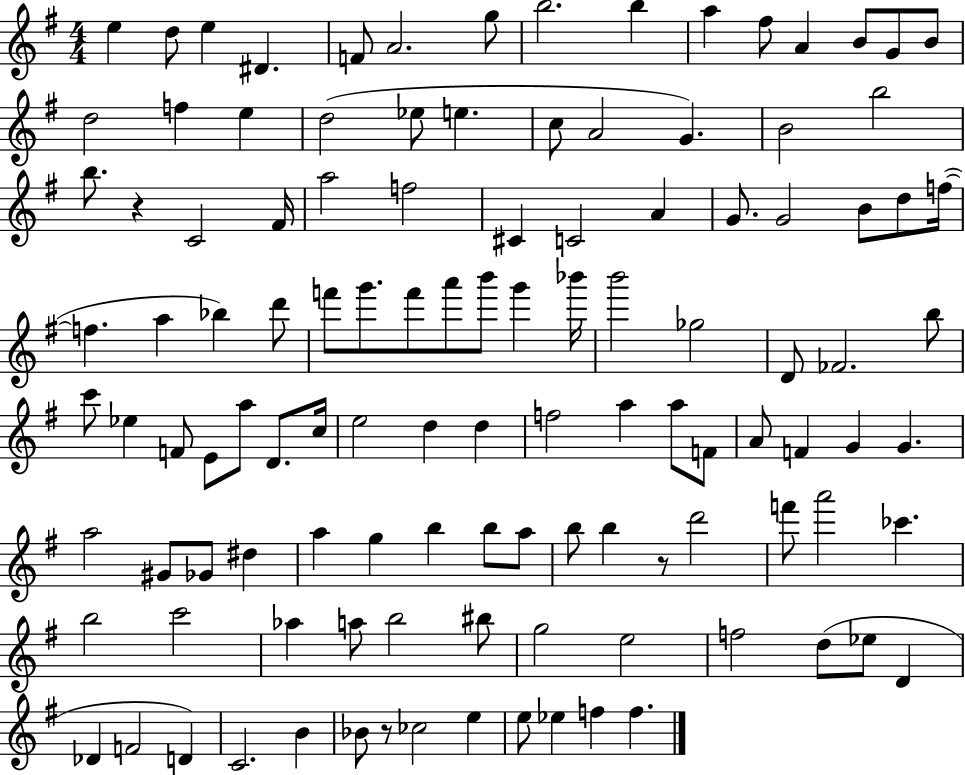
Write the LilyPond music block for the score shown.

{
  \clef treble
  \numericTimeSignature
  \time 4/4
  \key g \major
  e''4 d''8 e''4 dis'4. | f'8 a'2. g''8 | b''2. b''4 | a''4 fis''8 a'4 b'8 g'8 b'8 | \break d''2 f''4 e''4 | d''2( ees''8 e''4. | c''8 a'2 g'4.) | b'2 b''2 | \break b''8. r4 c'2 fis'16 | a''2 f''2 | cis'4 c'2 a'4 | g'8. g'2 b'8 d''8 f''16~( | \break f''4. a''4 bes''4) d'''8 | f'''8 g'''8. f'''8 a'''8 b'''8 g'''4 bes'''16 | b'''2 ges''2 | d'8 fes'2. b''8 | \break c'''8 ees''4 f'8 e'8 a''8 d'8. c''16 | e''2 d''4 d''4 | f''2 a''4 a''8 f'8 | a'8 f'4 g'4 g'4. | \break a''2 gis'8 ges'8 dis''4 | a''4 g''4 b''4 b''8 a''8 | b''8 b''4 r8 d'''2 | f'''8 a'''2 ces'''4. | \break b''2 c'''2 | aes''4 a''8 b''2 bis''8 | g''2 e''2 | f''2 d''8( ees''8 d'4 | \break des'4 f'2 d'4) | c'2. b'4 | bes'8 r8 ces''2 e''4 | e''8 ees''4 f''4 f''4. | \break \bar "|."
}